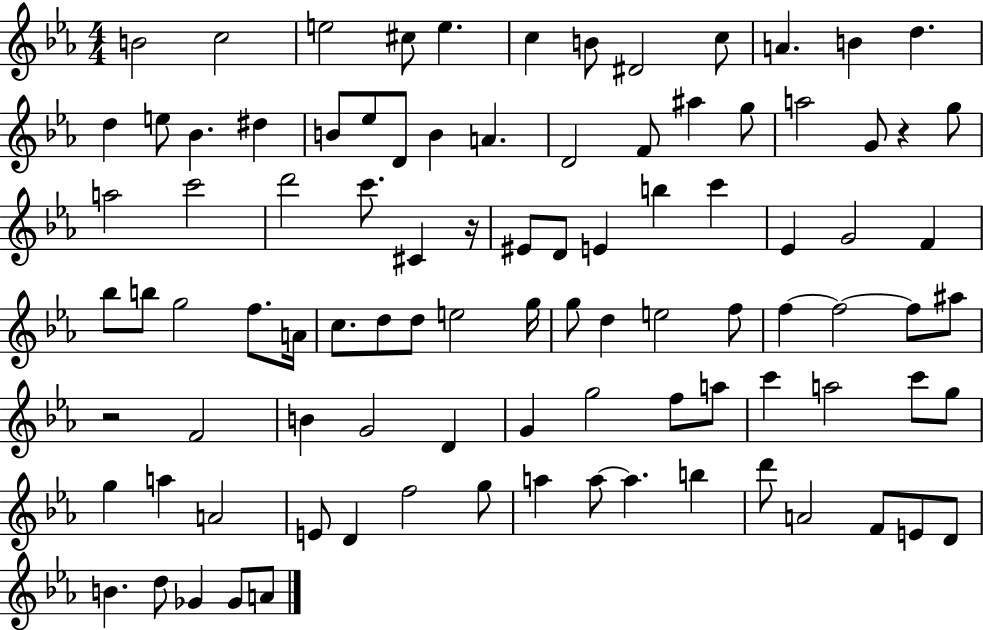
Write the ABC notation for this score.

X:1
T:
M:4/4
L:1/8
K:Eb
=B4 c4 | =e4 ^c =e3 | c2 =B ^D4 c | =A3 =B2 d3 |
d2 =e B3 ^d2 | =B e D =B2 =A3 | D4 F ^a2 g | =a4 G z2 g |
=a4 c'4 | d'4 c'3/2 ^C2 z/2 | ^E D =E2 =b2 c'2 | E2 G4 F2 |
b =b g4 f3/2 =A/2 | c3/2 d d =e4 g/2 | g d2 =e4 f | f2- f4- f ^a |
z4 F4 | =B2 G4 D2 | G2 g4 f =a | c'2 =a4 c' g |
g2 =a2 =A4 | =E D2 f4 g | =a2 =a- =a3 =b2 | d' =A4 F =E D |
=B3 d _G2 _G =A |]